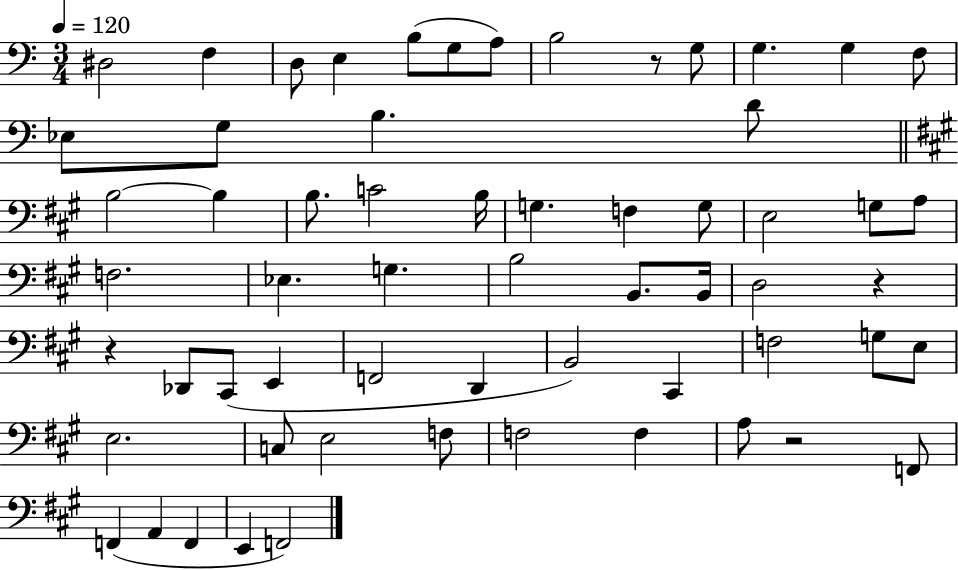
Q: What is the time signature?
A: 3/4